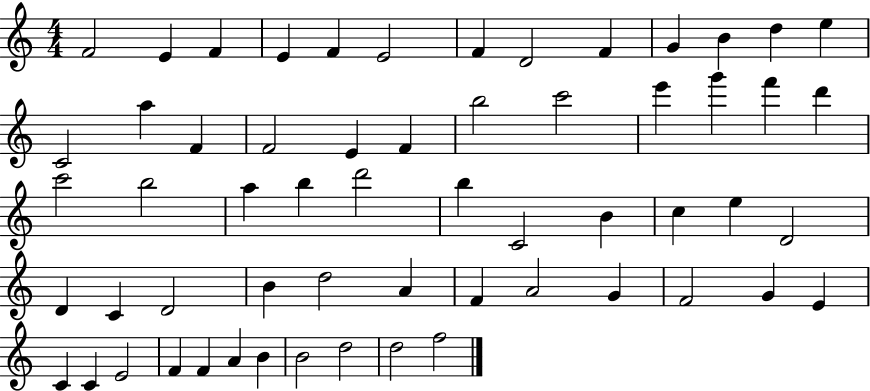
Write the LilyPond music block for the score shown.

{
  \clef treble
  \numericTimeSignature
  \time 4/4
  \key c \major
  f'2 e'4 f'4 | e'4 f'4 e'2 | f'4 d'2 f'4 | g'4 b'4 d''4 e''4 | \break c'2 a''4 f'4 | f'2 e'4 f'4 | b''2 c'''2 | e'''4 g'''4 f'''4 d'''4 | \break c'''2 b''2 | a''4 b''4 d'''2 | b''4 c'2 b'4 | c''4 e''4 d'2 | \break d'4 c'4 d'2 | b'4 d''2 a'4 | f'4 a'2 g'4 | f'2 g'4 e'4 | \break c'4 c'4 e'2 | f'4 f'4 a'4 b'4 | b'2 d''2 | d''2 f''2 | \break \bar "|."
}